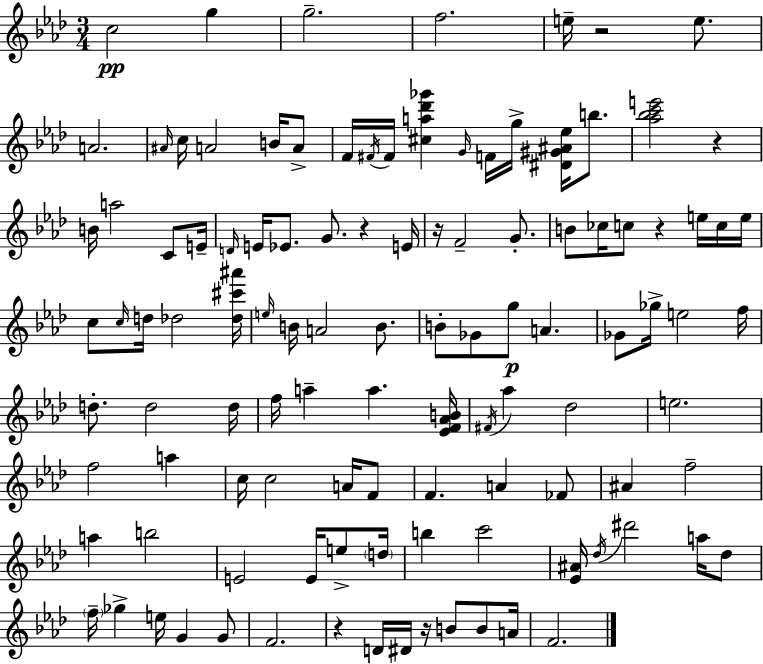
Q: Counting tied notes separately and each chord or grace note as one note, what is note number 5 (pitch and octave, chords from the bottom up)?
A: E5